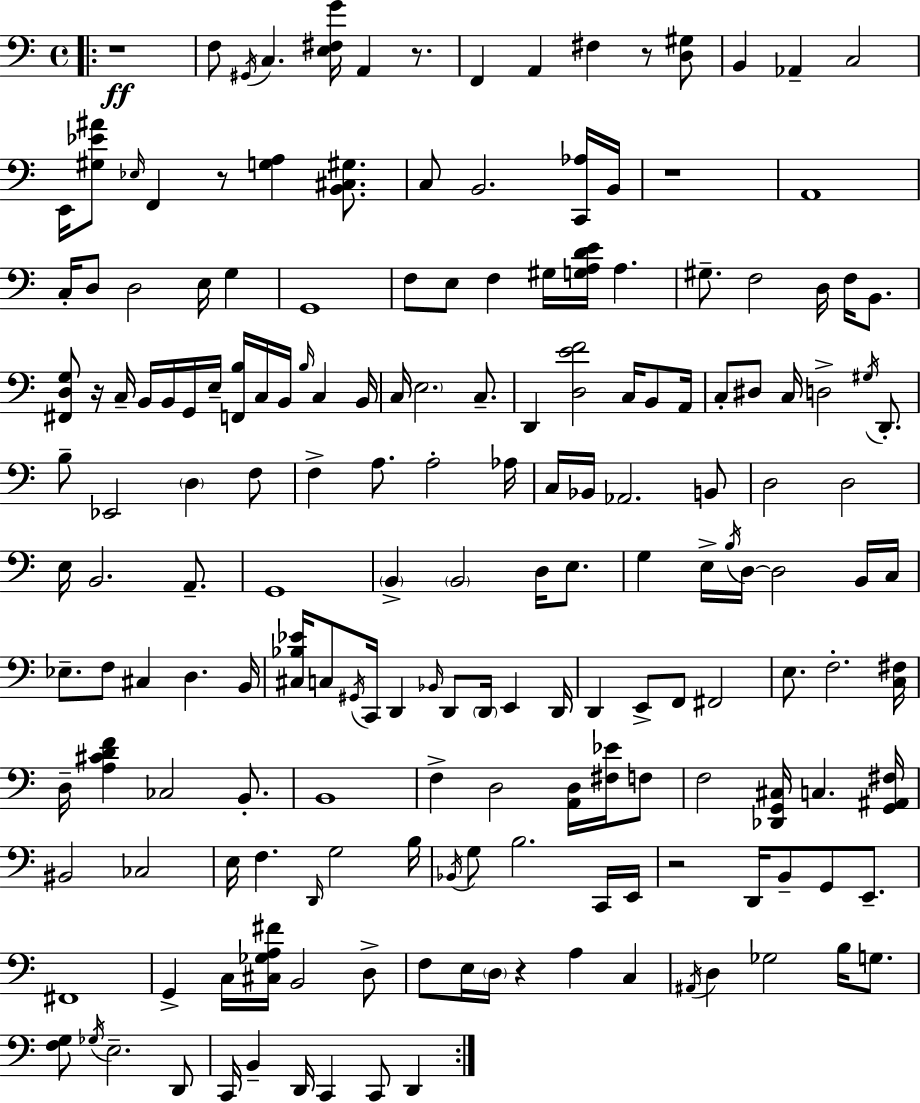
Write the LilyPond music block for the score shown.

{
  \clef bass
  \time 4/4
  \defaultTimeSignature
  \key c \major
  \repeat volta 2 { \bar ".|:" r1\ff | f8 \acciaccatura { gis,16 } c4. <e fis g'>16 a,4 r8. | f,4 a,4 fis4 r8 <d gis>8 | b,4 aes,4-- c2 | \break e,16 <gis ees' ais'>8 \grace { ees16 } f,4 r8 <g a>4 <b, cis gis>8. | c8 b,2. <c, aes>16 b,16 | r1 | a,1 | \break c16-. d8 d2 e16 g4 | g,1 | f8 e8 f4 gis16 <g a d' e'>16 a4. | gis8.-- f2 d16 f16 b,8. | \break <fis, d g>8 r16 c16-- b,16 b,16 g,16 e16-- <f, b>16 c16 b,16 \grace { b16 } c4 b,16 | c16 \parenthesize e2. c8.-- | d,4 <d e' f'>2 c16 b,8 a,16 | c8-. dis8 c16 d2-> \acciaccatura { gis16 } d,8.-. | \break b8-- ees,2 \parenthesize d4 f8 | f4-> a8. a2-. aes16 | c16 bes,16 aes,2. b,8 | d2 d2 | \break e16 b,2. a,8.-- | g,1 | \parenthesize b,4-> \parenthesize b,2 d16 e8. | g4 e16-> \acciaccatura { b16 } d16~ d2 b,16 c16 | \break ees8.-- f8 cis4 d4. b,16 | <cis bes ees'>16 c8 \acciaccatura { gis,16 } c,16 d,4 \grace { bes,16 } d,8 \parenthesize d,16 e,4 d,16 | d,4 e,8-> f,8 fis,2 | e8. f2.-. <c fis>16 | \break d16-- <a cis' d' f'>4 ces2 b,8.-. | b,1 | f4-> d2 <a, d>16 <fis ees'>16 f8 | f2 <des, g, cis>16 c4. <g, ais, fis>16 | \break bis,2 ces2 | e16 f4. \grace { d,16 } g2 b16 | \acciaccatura { bes,16 } g8 b2. c,16 e,16 | r2 d,16 b,8-- g,8 e,8.-- | \break fis,1 | g,4-> c16 <cis ges a fis'>16 b,2 d8-> | f8 e16 \parenthesize d16 r4 a4 c4 | \acciaccatura { ais,16 } d4 ges2 b16 g8. | \break <f g>8 \acciaccatura { ges16 } e2.-- d,8 | c,16 b,4-- d,16 c,4 c,8 d,4 | }
}